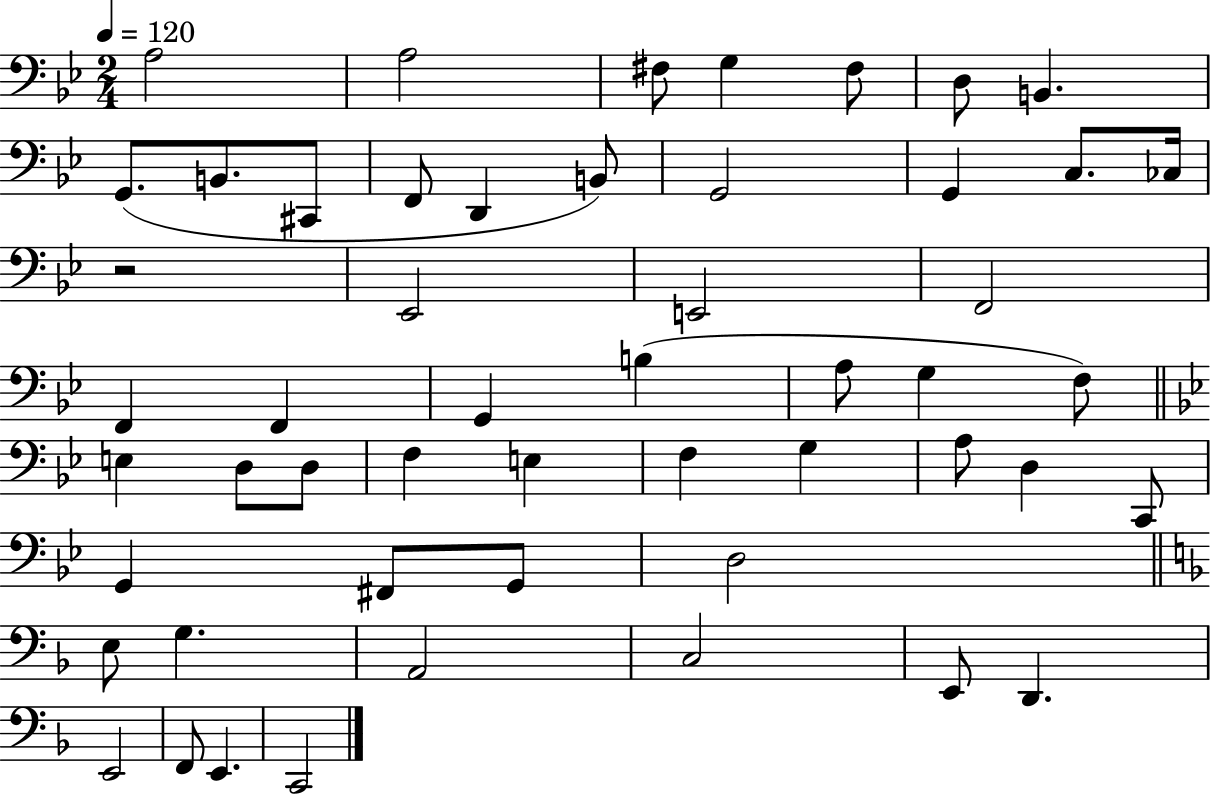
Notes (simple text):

A3/h A3/h F#3/e G3/q F#3/e D3/e B2/q. G2/e. B2/e. C#2/e F2/e D2/q B2/e G2/h G2/q C3/e. Cb3/s R/h Eb2/h E2/h F2/h F2/q F2/q G2/q B3/q A3/e G3/q F3/e E3/q D3/e D3/e F3/q E3/q F3/q G3/q A3/e D3/q C2/e G2/q F#2/e G2/e D3/h E3/e G3/q. A2/h C3/h E2/e D2/q. E2/h F2/e E2/q. C2/h